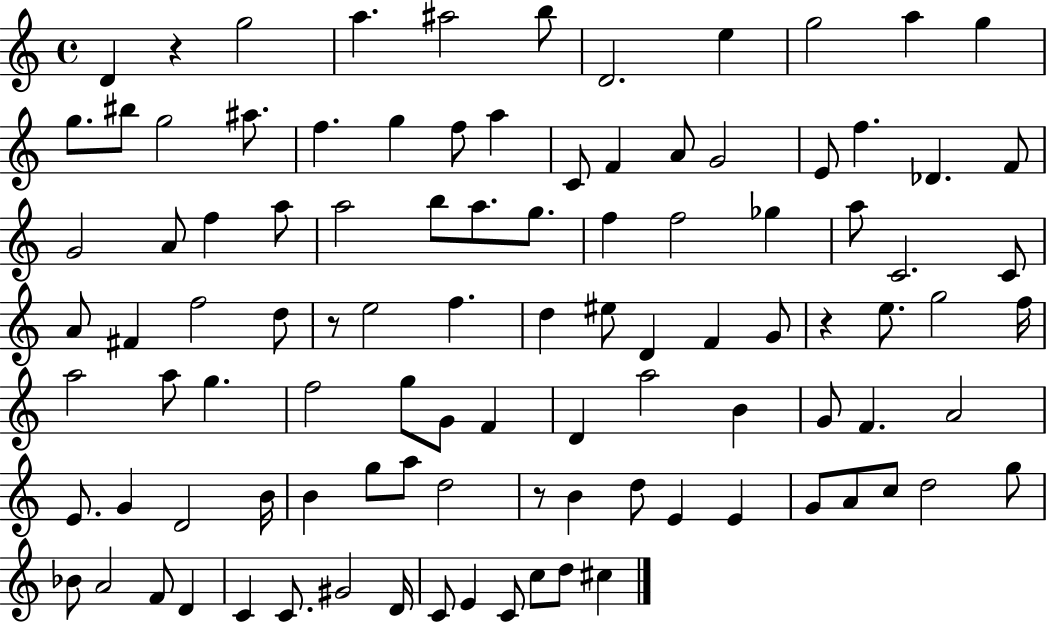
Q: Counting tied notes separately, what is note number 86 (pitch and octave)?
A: A4